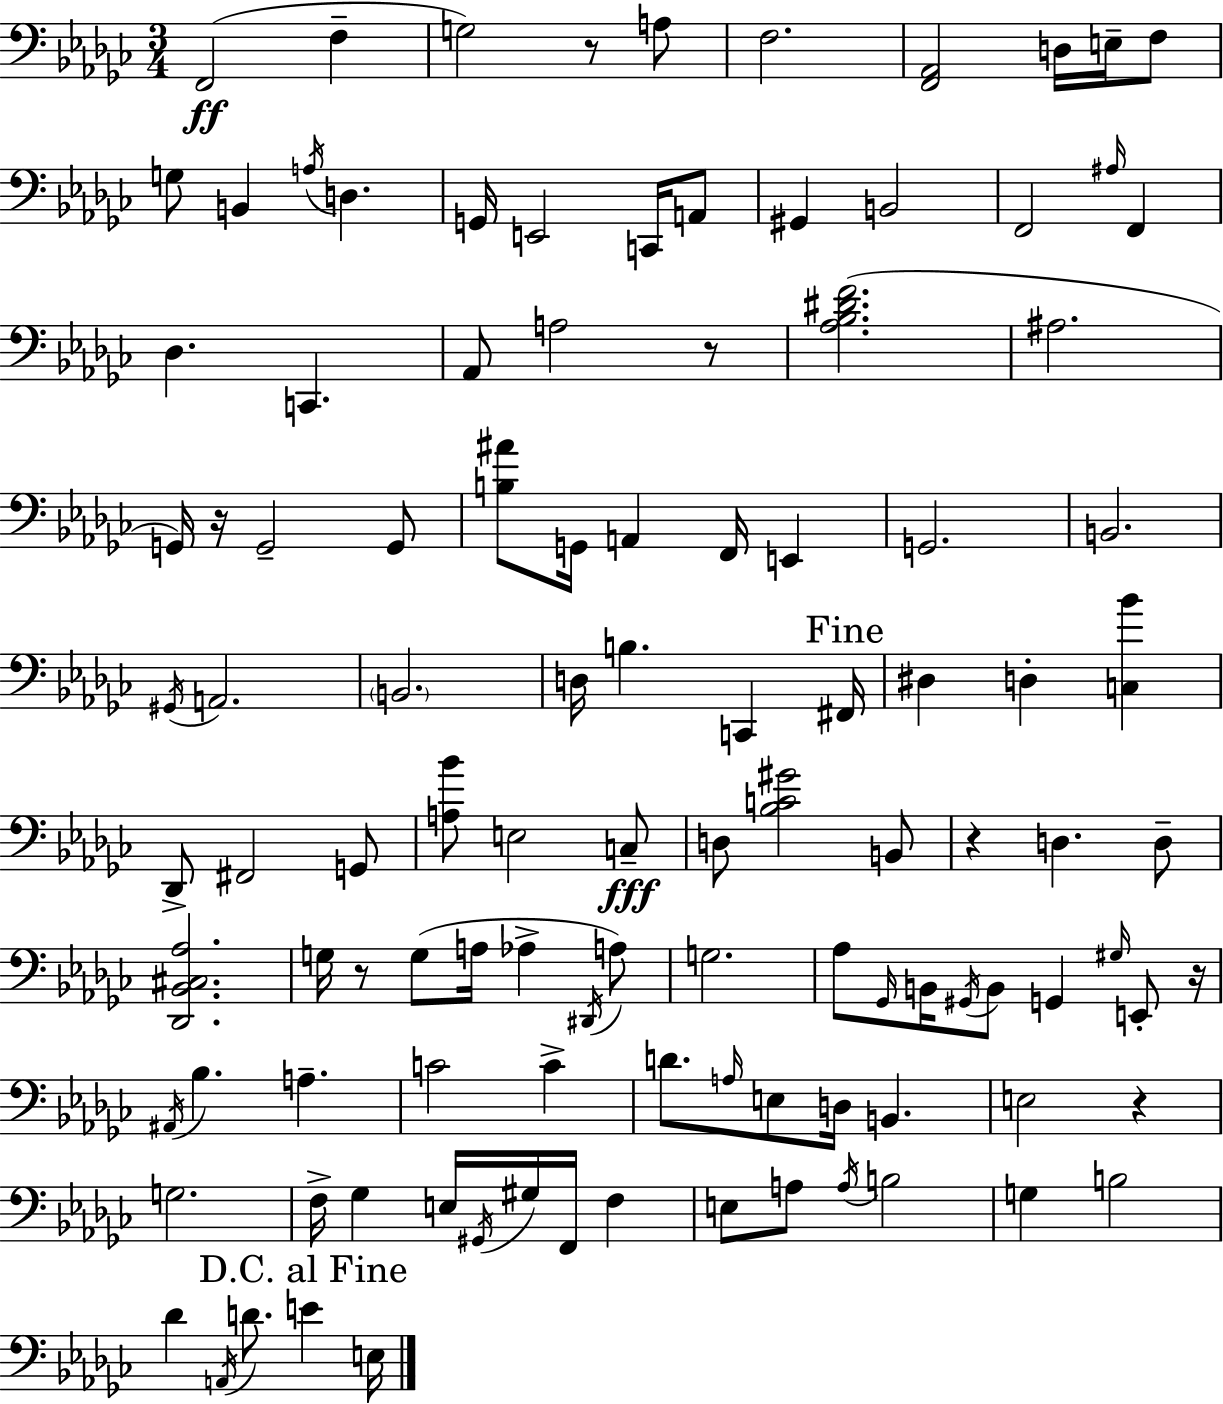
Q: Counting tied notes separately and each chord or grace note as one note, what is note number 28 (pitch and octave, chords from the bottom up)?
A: A#3